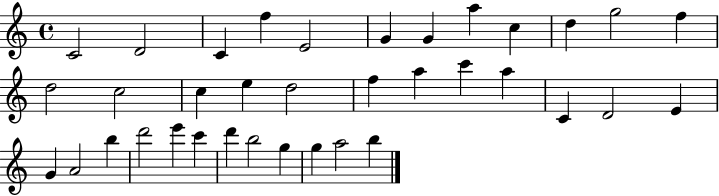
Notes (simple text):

C4/h D4/h C4/q F5/q E4/h G4/q G4/q A5/q C5/q D5/q G5/h F5/q D5/h C5/h C5/q E5/q D5/h F5/q A5/q C6/q A5/q C4/q D4/h E4/q G4/q A4/h B5/q D6/h E6/q C6/q D6/q B5/h G5/q G5/q A5/h B5/q